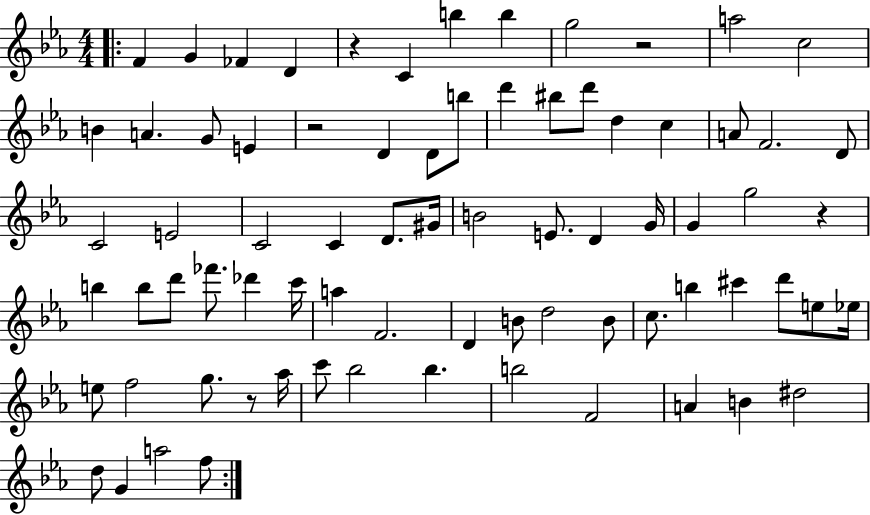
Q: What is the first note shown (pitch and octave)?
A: F4